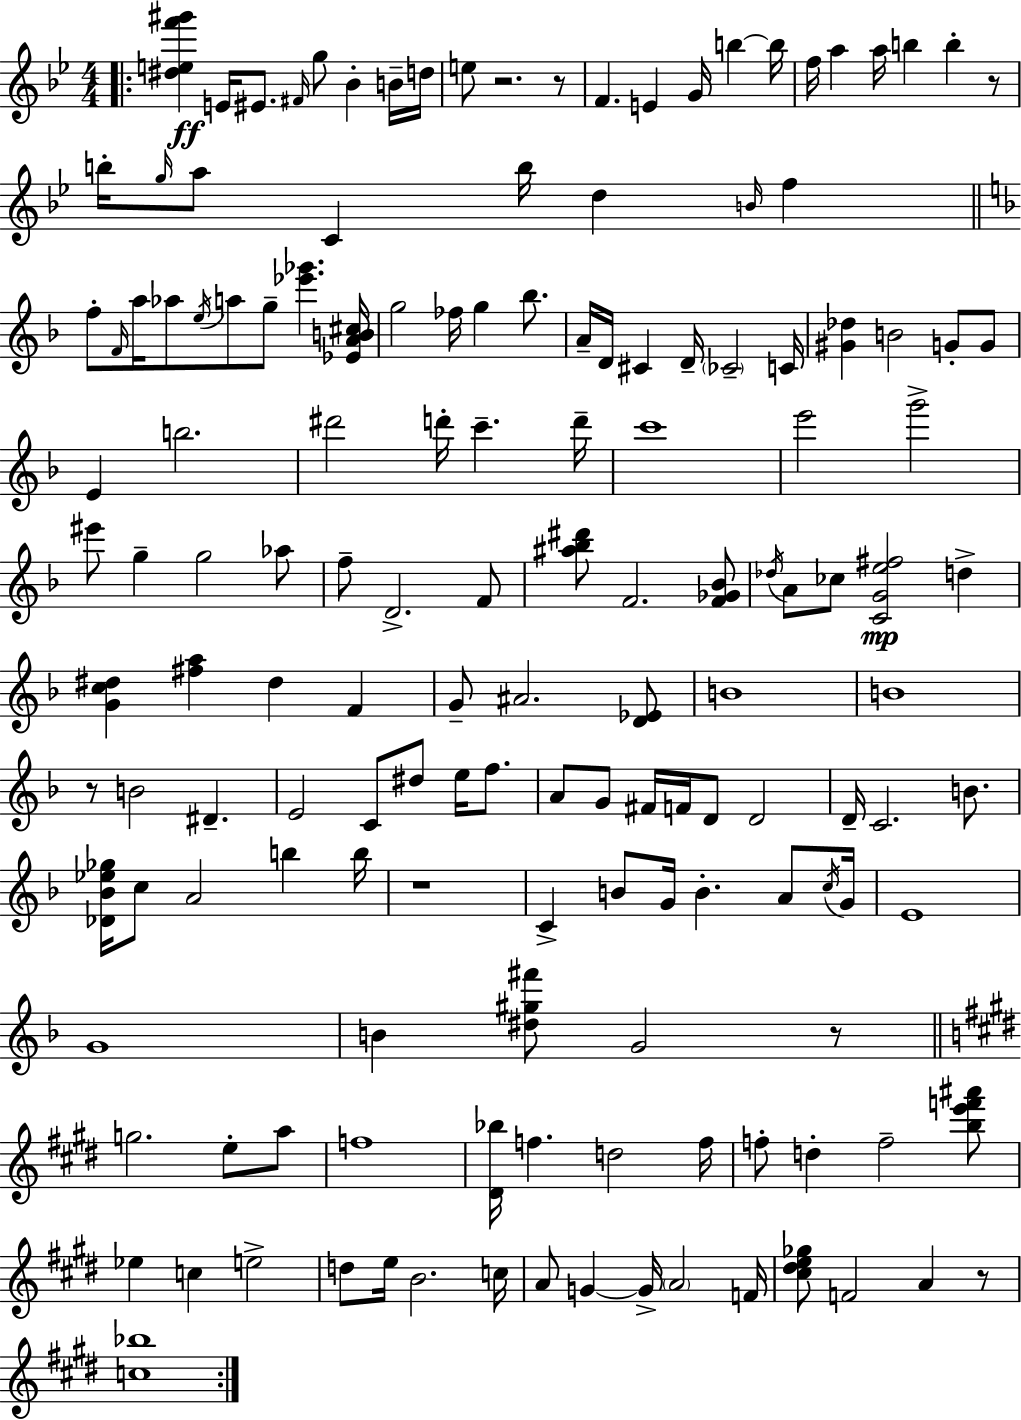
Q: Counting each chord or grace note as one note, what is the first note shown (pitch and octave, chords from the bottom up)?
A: [D#5,E5,F6,G#6]